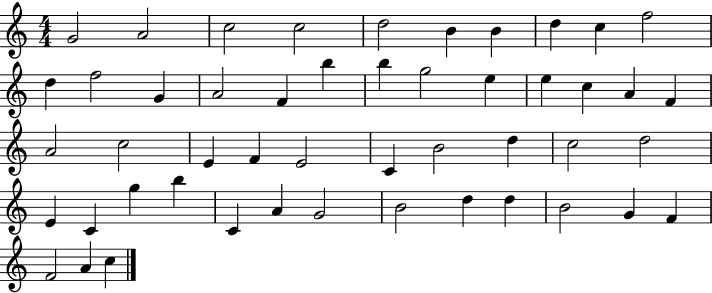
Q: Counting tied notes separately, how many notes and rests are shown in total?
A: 49